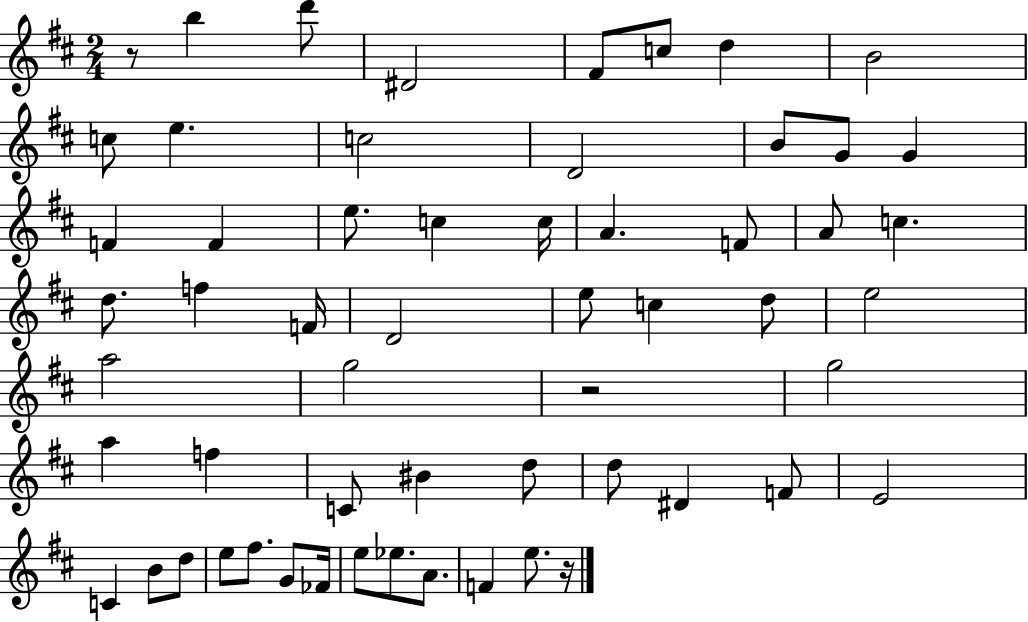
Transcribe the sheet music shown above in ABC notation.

X:1
T:
M:2/4
L:1/8
K:D
z b2 d' | ^D4 | F =c d2 | B4 |
=c e3 | =c4 | D4 | B G G2 |
=F2 =F2 | e3/2 =c2 =c/2 | A3 =F | A =c3 |
d3/2 =f2 =F/2 | D4 | e =c2 d | e4 |
a4 | g4 | z4 | g4 |
a2 =f2 | =C ^B2 d | d ^D2 =F | E4 |
=C2 B d | e f3/2 G _F/2 | e _e3/2 A3/2 | =F2 e3/2 z/2 |]